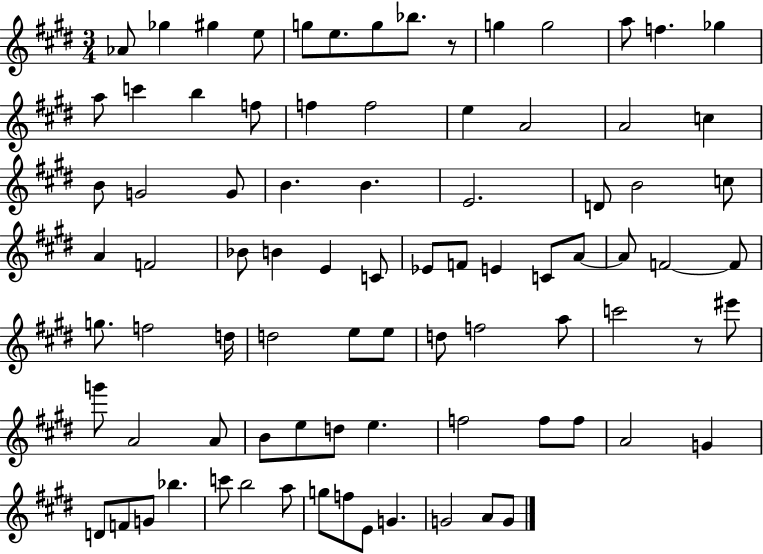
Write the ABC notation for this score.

X:1
T:
M:3/4
L:1/8
K:E
_A _g2 ^g2 e | =g e3/2 =g _b3/2 z | =g2 =g4 | a =f3 _g2 |
a =c'2 b2 =f | =f2 =f4 | e2 A4 | A4 =c2 |
B =G4 =G | B3 B3 | E6 | =D B4 =c |
A2 =F4 | _B =B2 E2 =C | _E =F =E2 =C A- | A =F4- =F |
=g3/2 =f4 =d/2 | =d4 e e | =d =f4 a | =c'4 z ^e' |
=g' A4 A | B e =d e3 | =f4 =f =f | A4 =G2 |
=D =F =G _b3 | =c' b4 a | =g =f E =G3 | =G4 A =G |]